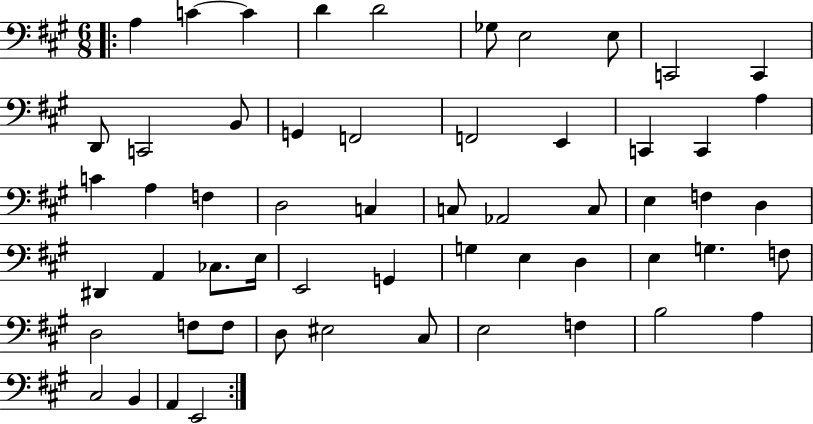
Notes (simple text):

A3/q C4/q C4/q D4/q D4/h Gb3/e E3/h E3/e C2/h C2/q D2/e C2/h B2/e G2/q F2/h F2/h E2/q C2/q C2/q A3/q C4/q A3/q F3/q D3/h C3/q C3/e Ab2/h C3/e E3/q F3/q D3/q D#2/q A2/q Cb3/e. E3/s E2/h G2/q G3/q E3/q D3/q E3/q G3/q. F3/e D3/h F3/e F3/e D3/e E#3/h C#3/e E3/h F3/q B3/h A3/q C#3/h B2/q A2/q E2/h